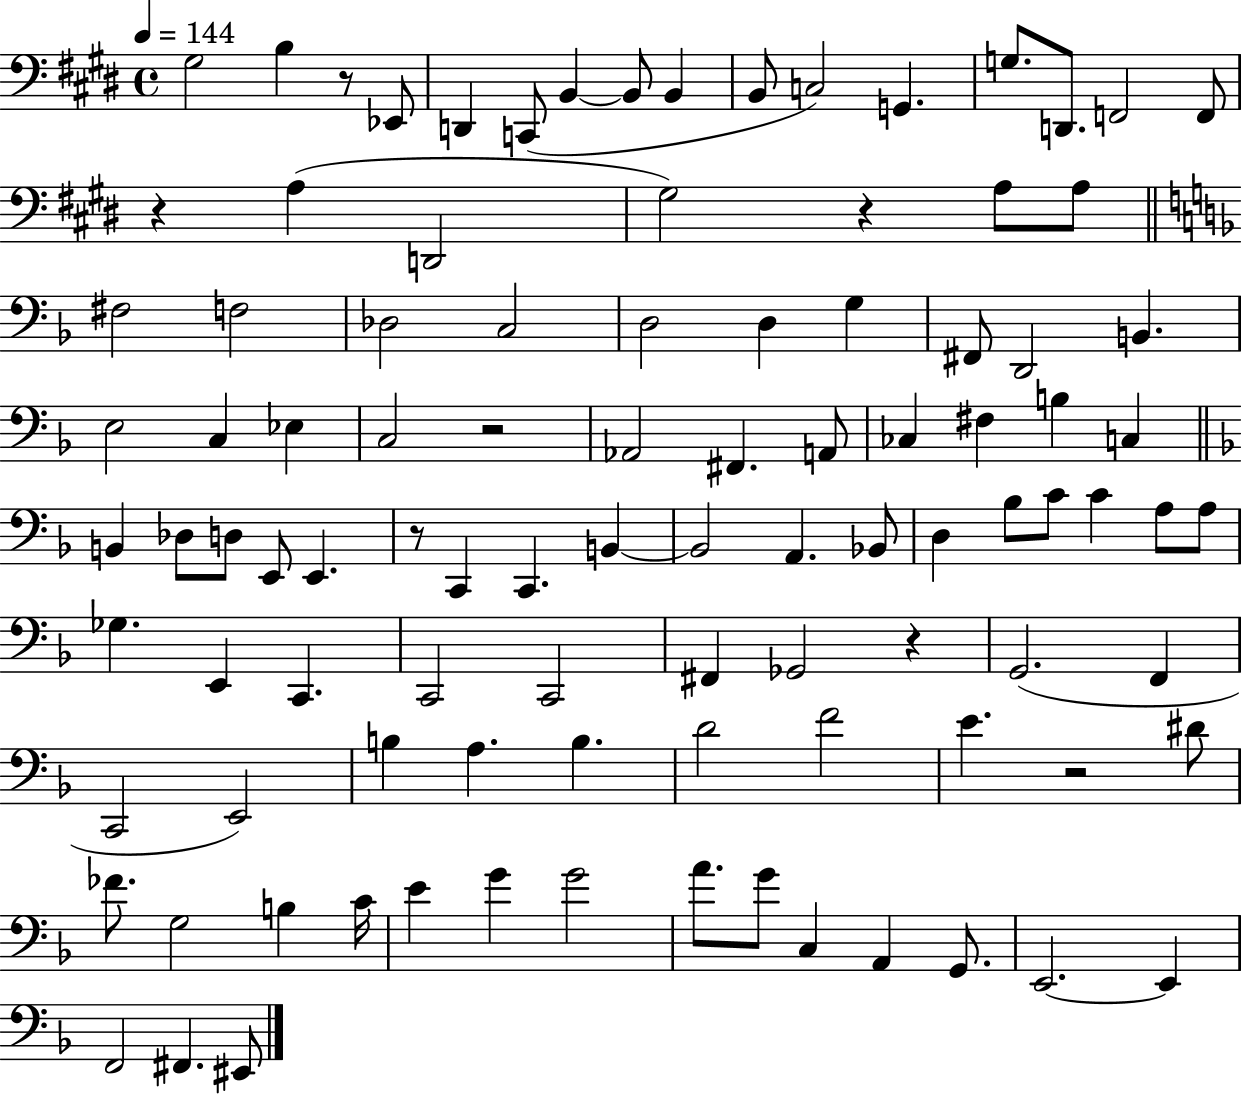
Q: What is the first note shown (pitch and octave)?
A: G#3